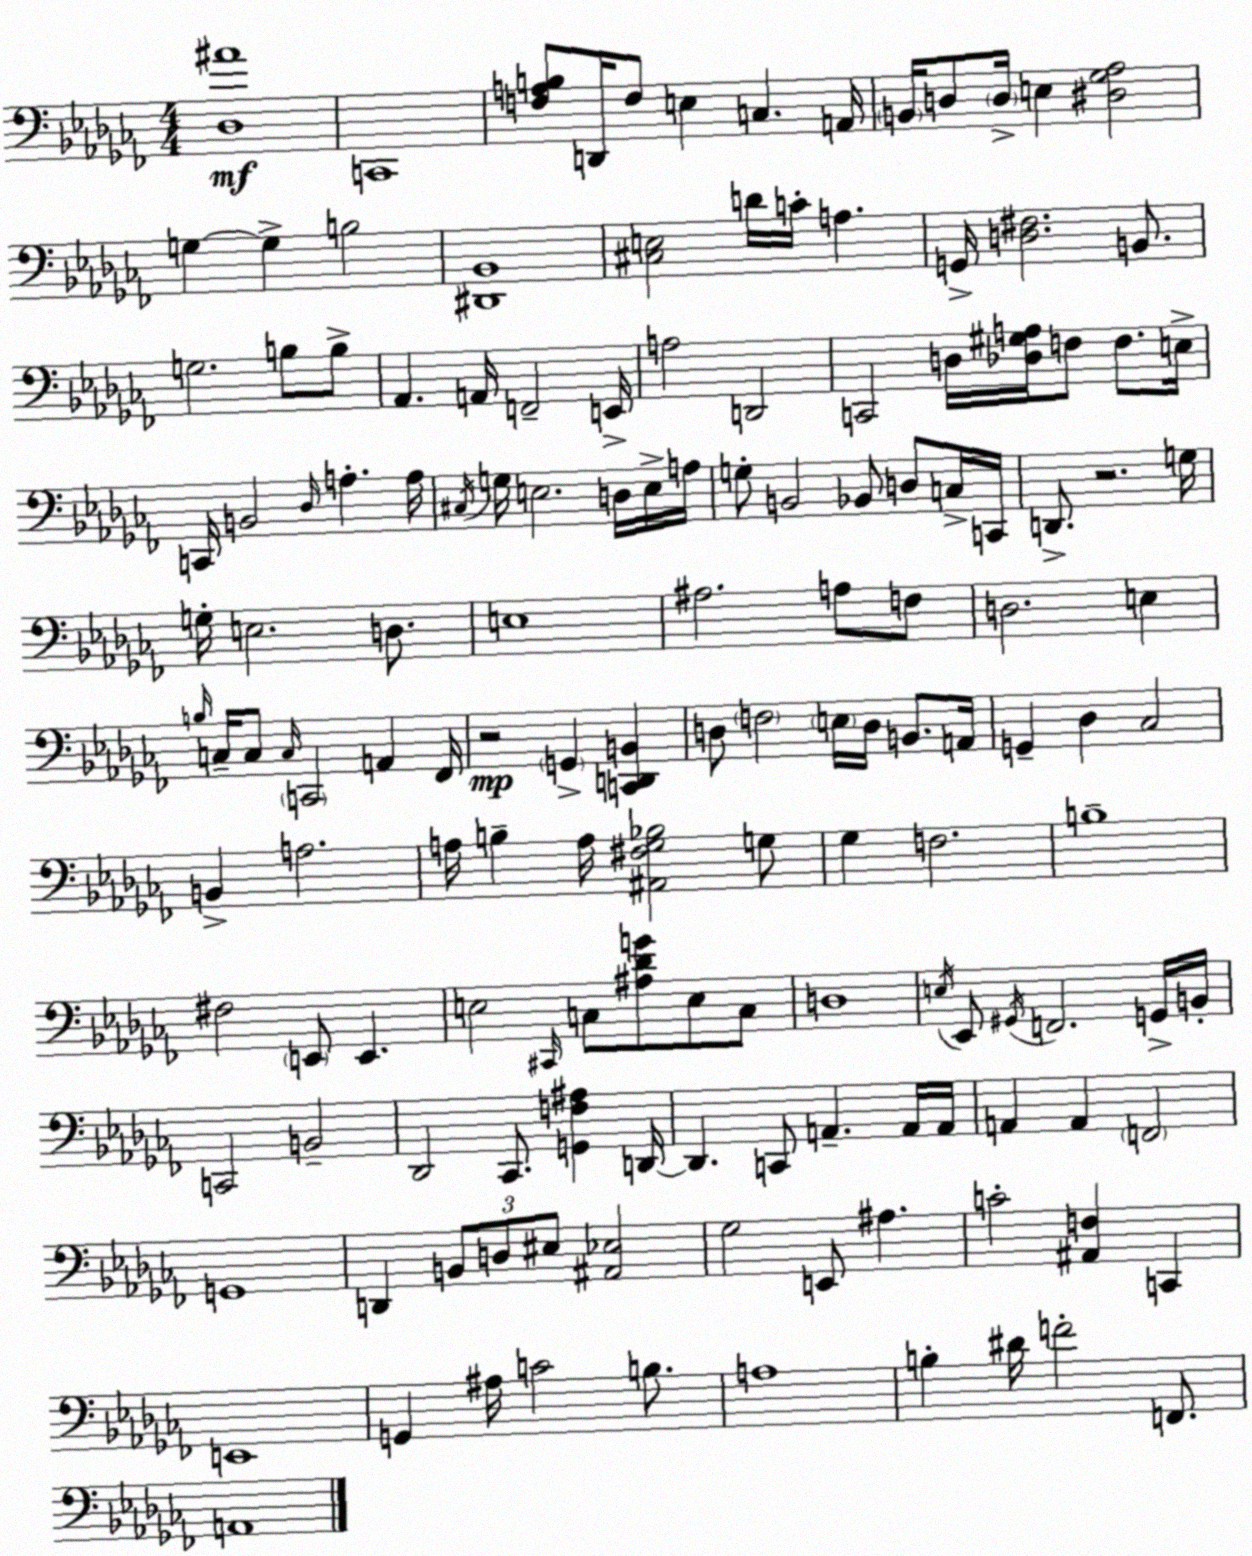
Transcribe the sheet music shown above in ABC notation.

X:1
T:
M:4/4
L:1/8
K:Abm clef=bass
!mf![D,^A]8 | =C,,8 | [=F,=A,=B,] =D,,/2 =F, =E,2 =C,3 =A,,/2 | =B,,/2 =D, !accent!=D,/2 =E,2 [^D,G,A,]4 |
=G,2- !accent!=G,2 =B,4 | [^D,,B,,]8 | [^C,=E,]4 =D/2 .=C/2 =A,3 | !accent!=G,,/2 [=D,^F,]6 =B,,3/2 |
=G,6 =B, !accent!=B, | A,,3 =A,,/2 !tenuto!=F,,4 !accent!=E,,/2 | =A,4 =D,,4 | =C,,4 =D,/2 [_D,^G,=A,]/2 =F, =F,3/2 !accent!=E,/2 |
=C,,/2 =B,,4 {D,/2} .=A,3 =A,/2 | {/^C,/2} =G,/2 =E,6 =D,/2 !accent!=E,/2 =A,/2 | .=G, =B,,4 _B,, =D, !accent!=C,/2 =C,,/2 | !accent!=D,,3/2 z6 =G,/2 |
.=G,/2 =E,6 =D,3/2 | =E,8 | ^A,6 =A, =F, | =D,6 =E,2 |
{=B,/2} !tenuto!=C,/2 =C, {=C,/2} =C,,4 =A,,2 F,,/2 | !mp!z4 !accent!=G,,2 [=C,,=D,,=B,,]2 | =D, =F,4 =E,/2 =D,/2 =B,,3/2 =A,,/2 | !tenuto!=G,,2 D,2 C,4 |
!accent!=B,,2 =A,6 | =A,/2 !tenuto!=B,2 =A,/2 [^A,,^F,G,_B,]4 =G, | G,2 =F,6 | !tenuto!=B,8 |
^F,4 =E,, =E,,3 | =E,4 {^C,,/2} =C, [^A,D=G] =E, =C, | =D,8 | {/=E,/2} _E,, {/^G,,/2} =F,,6 !accent!=G,,/2 .=B,,/2 |
=C,,4 !tenuto!=B,,4 | D,,4 C,,3/2 [=G,,=F,^A,]2 =D,,/2- | =D,,3 =C,, !tenuto!=A,,3 =A,,/2 =A,,/2 | =A,,2 =A,,2 =F,,4 |
=G,,8 | =D,,2 (3=B,, =D, ^E, [^A,,_E,]4 | G,4 =E,, ^A,3 | .=C4 [^A,,=F,]2 =C,,2 |
=E,,8 | =G,,2 ^A,/2 =C4 =B,3/2 | =A,8 | .=B,2 ^D/2 .=F4 =F,,3/2 |
=A,,8 |]